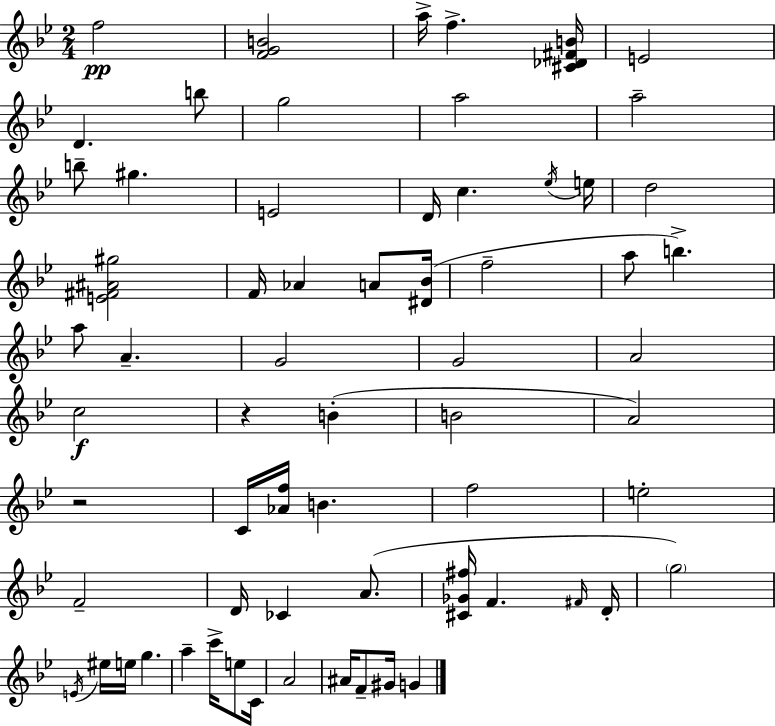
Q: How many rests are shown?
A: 2